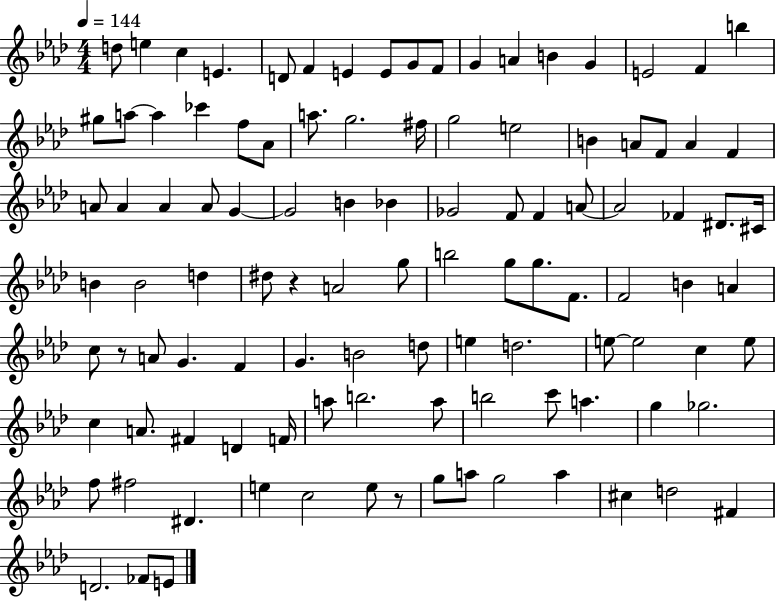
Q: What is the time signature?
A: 4/4